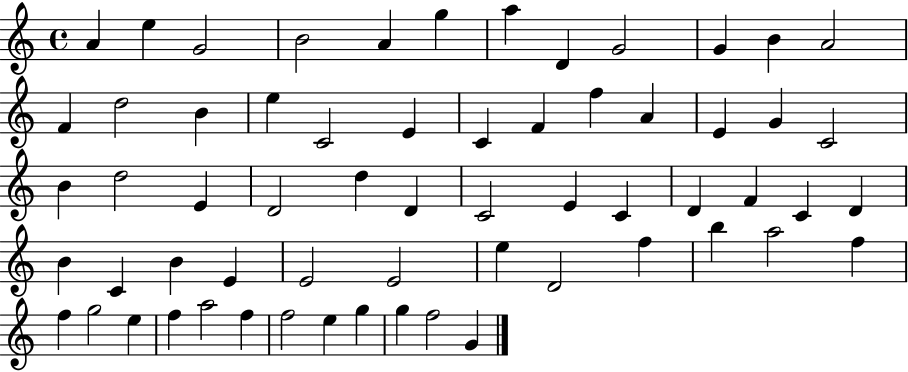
{
  \clef treble
  \time 4/4
  \defaultTimeSignature
  \key c \major
  a'4 e''4 g'2 | b'2 a'4 g''4 | a''4 d'4 g'2 | g'4 b'4 a'2 | \break f'4 d''2 b'4 | e''4 c'2 e'4 | c'4 f'4 f''4 a'4 | e'4 g'4 c'2 | \break b'4 d''2 e'4 | d'2 d''4 d'4 | c'2 e'4 c'4 | d'4 f'4 c'4 d'4 | \break b'4 c'4 b'4 e'4 | e'2 e'2 | e''4 d'2 f''4 | b''4 a''2 f''4 | \break f''4 g''2 e''4 | f''4 a''2 f''4 | f''2 e''4 g''4 | g''4 f''2 g'4 | \break \bar "|."
}